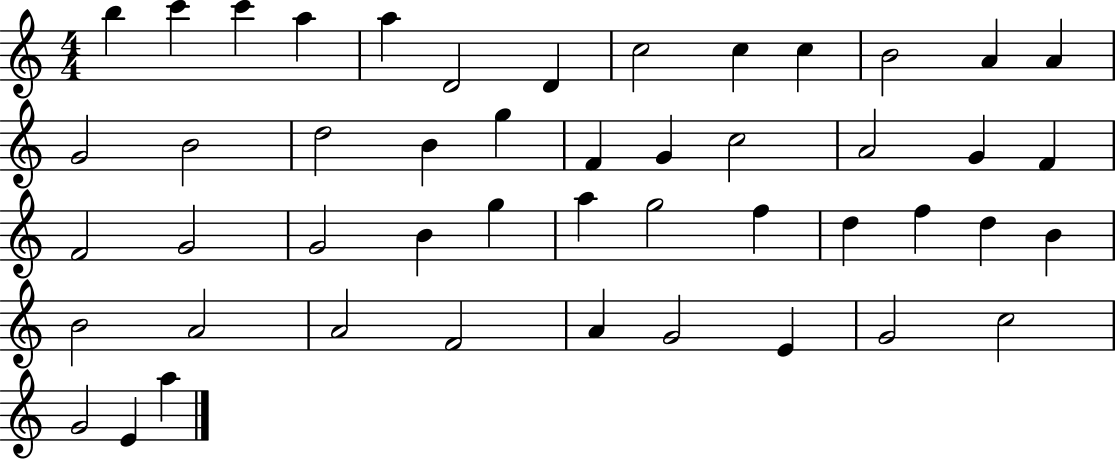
B5/q C6/q C6/q A5/q A5/q D4/h D4/q C5/h C5/q C5/q B4/h A4/q A4/q G4/h B4/h D5/h B4/q G5/q F4/q G4/q C5/h A4/h G4/q F4/q F4/h G4/h G4/h B4/q G5/q A5/q G5/h F5/q D5/q F5/q D5/q B4/q B4/h A4/h A4/h F4/h A4/q G4/h E4/q G4/h C5/h G4/h E4/q A5/q